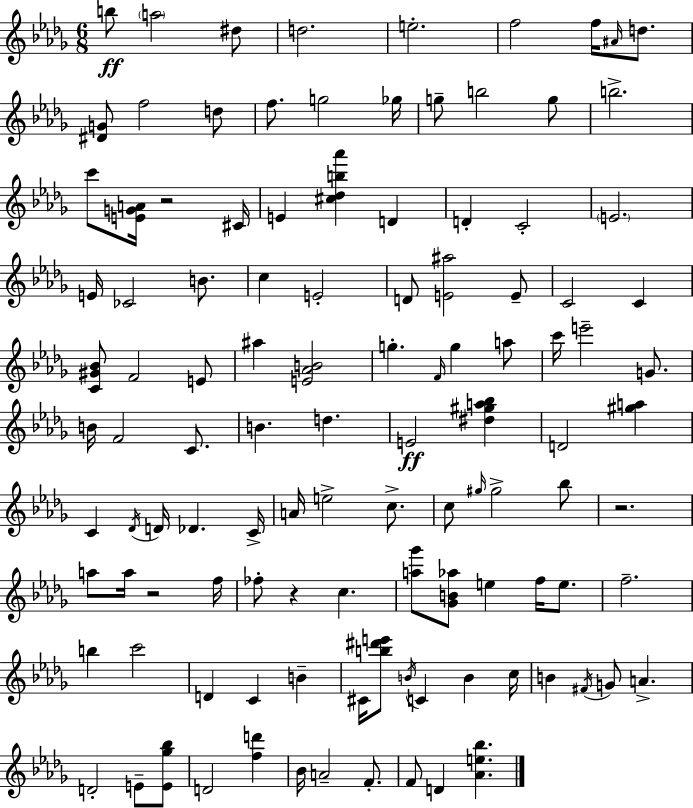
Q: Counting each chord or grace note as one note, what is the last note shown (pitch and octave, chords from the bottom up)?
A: [Ab4,E5,Bb5]